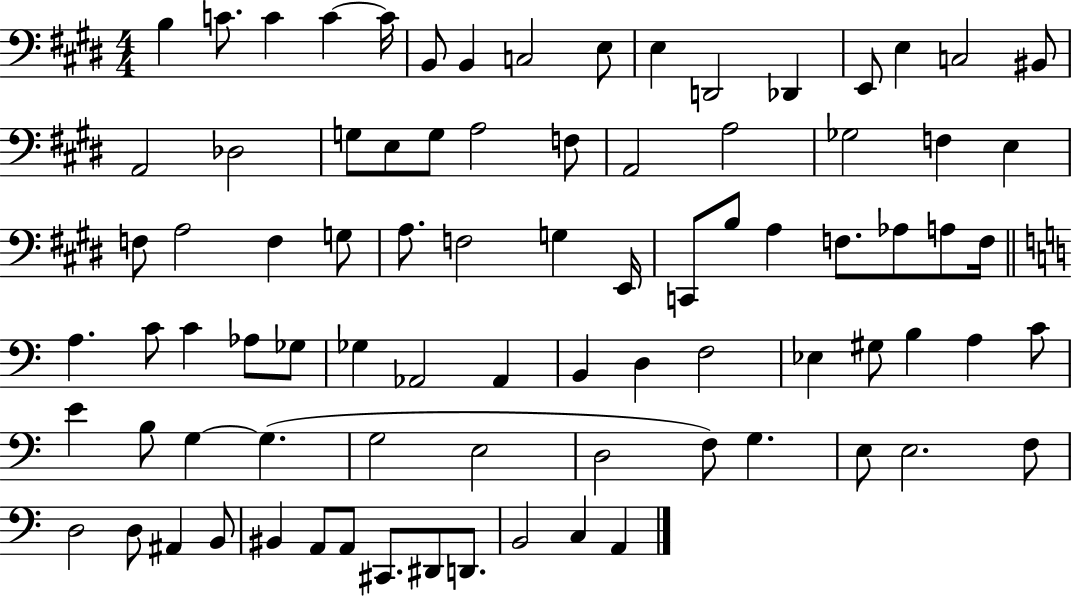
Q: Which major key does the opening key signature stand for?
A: E major